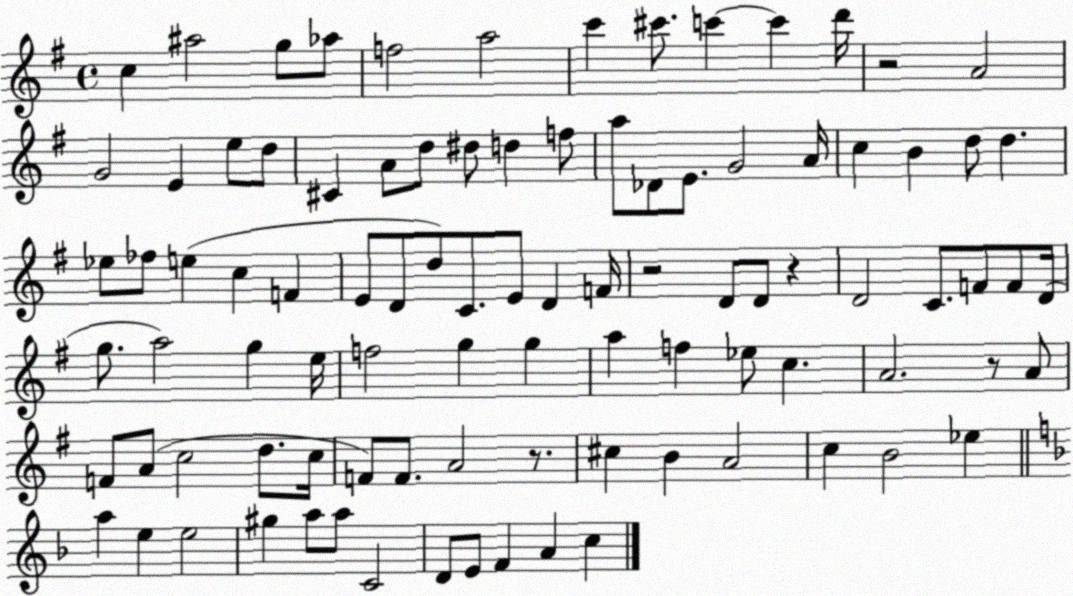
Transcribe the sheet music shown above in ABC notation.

X:1
T:
M:C
L:1/8
K:G
c2 ^a4 g _a | =f4 a4 | c'2 ^c'3/2 =c'2- =c'2 d'/2 | z4 A4 |
G4 E2 e d | ^C2 A d ^d =d2 =f | a _D E3/2 G4 A/2 | c2 B2 d d3 |
_e _f (=e2 c2 =F2 | E D d) C3/2 E D2 =F/2 | z4 D D z2 | D4 C3/2 =F =F (D/2 |
g3/2 a4) g2 e/2 | =f4 g2 g2 | a2 =f2 _e c3 | A6 z A |
=F (A c4 d3/2 c/2 | =F) =F3/2 A4 z3/2 | ^c2 B2 A4 | c2 B4 _e2 ||
K:Dm
a2 e2 e4 | ^g2 a a C4 | D E F2 A2 c2 |]